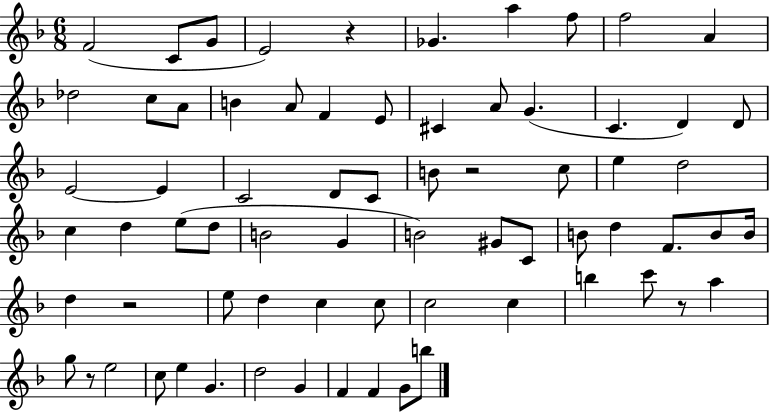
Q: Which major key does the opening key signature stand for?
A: F major